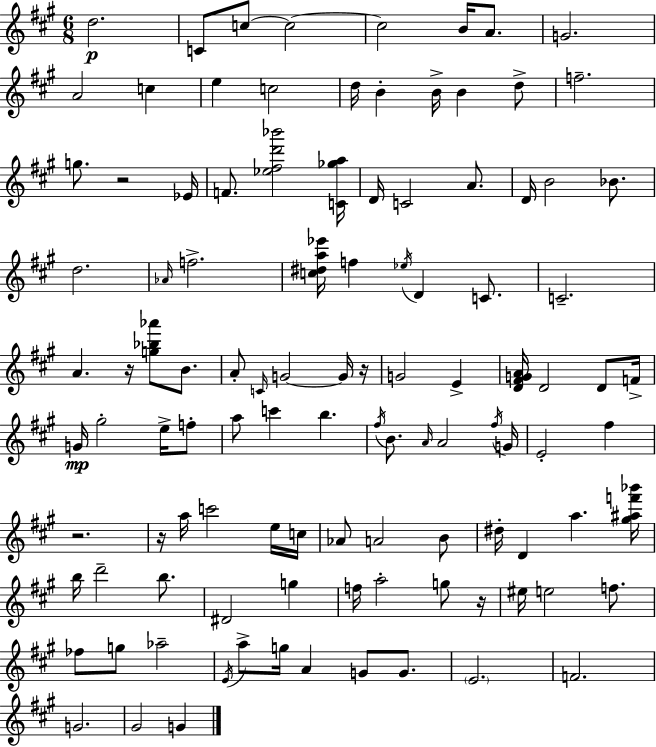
{
  \clef treble
  \numericTimeSignature
  \time 6/8
  \key a \major
  d''2.\p | c'8 c''8~ c''2~ | c''2 b'16 a'8. | g'2. | \break a'2 c''4 | e''4 c''2 | d''16 b'4-. b'16-> b'4 d''8-> | f''2.-- | \break g''8. r2 ees'16 | f'8. <ees'' fis'' d''' bes'''>2 <c' ges'' a''>16 | d'16 c'2 a'8. | d'16 b'2 bes'8. | \break d''2. | \grace { aes'16 } f''2.-> | <c'' dis'' a'' ees'''>16 f''4 \acciaccatura { ees''16 } d'4 c'8. | c'2.-- | \break a'4. r16 <g'' bes'' aes'''>8 b'8. | a'8-. \grace { c'16 } g'2~ g'16 r16 | g'2 e'4-> | <d' fis' g' a'>16 d'2 d'8 f'16-> | \break g'16\mp gis''2-. e''16-> f''8-. | a''8 c'''4 b''4. | \acciaccatura { fis''16 } b'8. \grace { a'16 } a'2 \acciaccatura { fis''16 } g'16 | e'2-. fis''4 | \break r2. | r16 a''16 c'''2 e''16 c''16 | aes'8 a'2 b'8 | dis''16-. d'4 a''4. <gis'' ais'' f''' bes'''>16 | \break b''16 d'''2-- b''8. | dis'2 g''4 | f''16 a''2-. g''8 r16 | eis''16 e''2 f''8. | \break fes''8 g''8 aes''2-- | \acciaccatura { e'16 } a''8-> g''16 a'4 g'8 g'8. | \parenthesize e'2. | f'2. | \break g'2. | gis'2 g'4 | \bar "|."
}